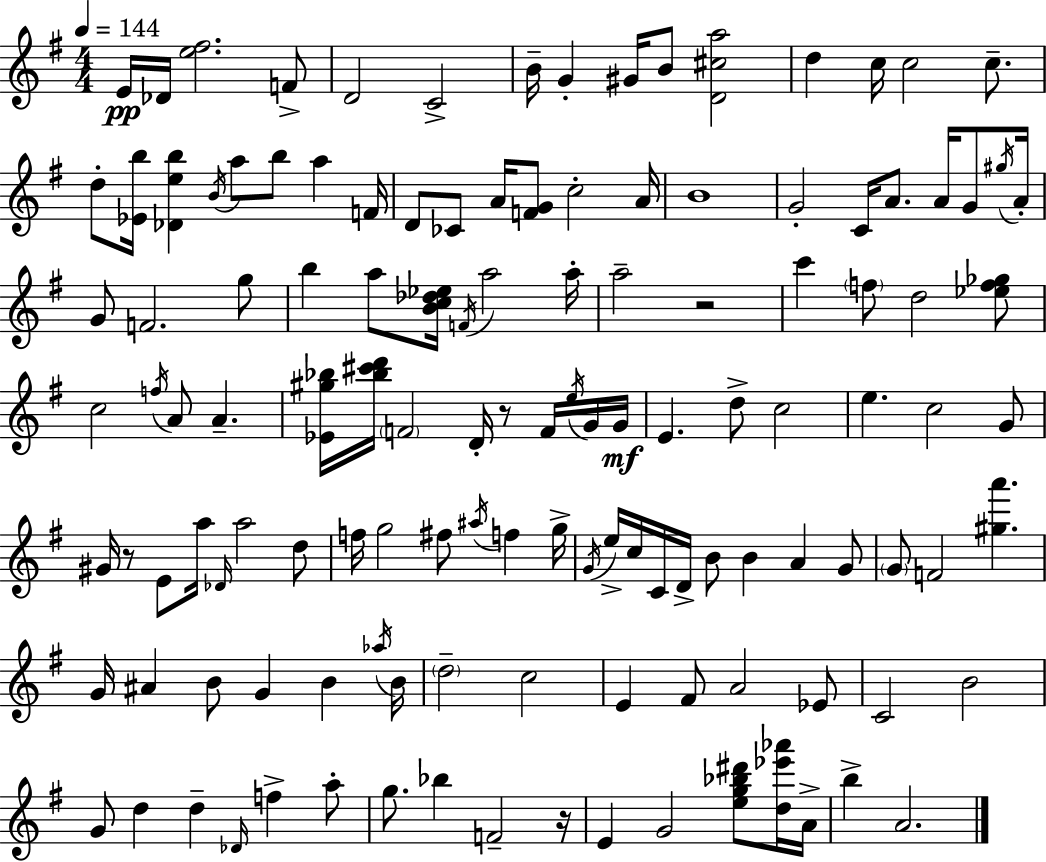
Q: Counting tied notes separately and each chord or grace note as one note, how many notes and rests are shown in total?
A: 128